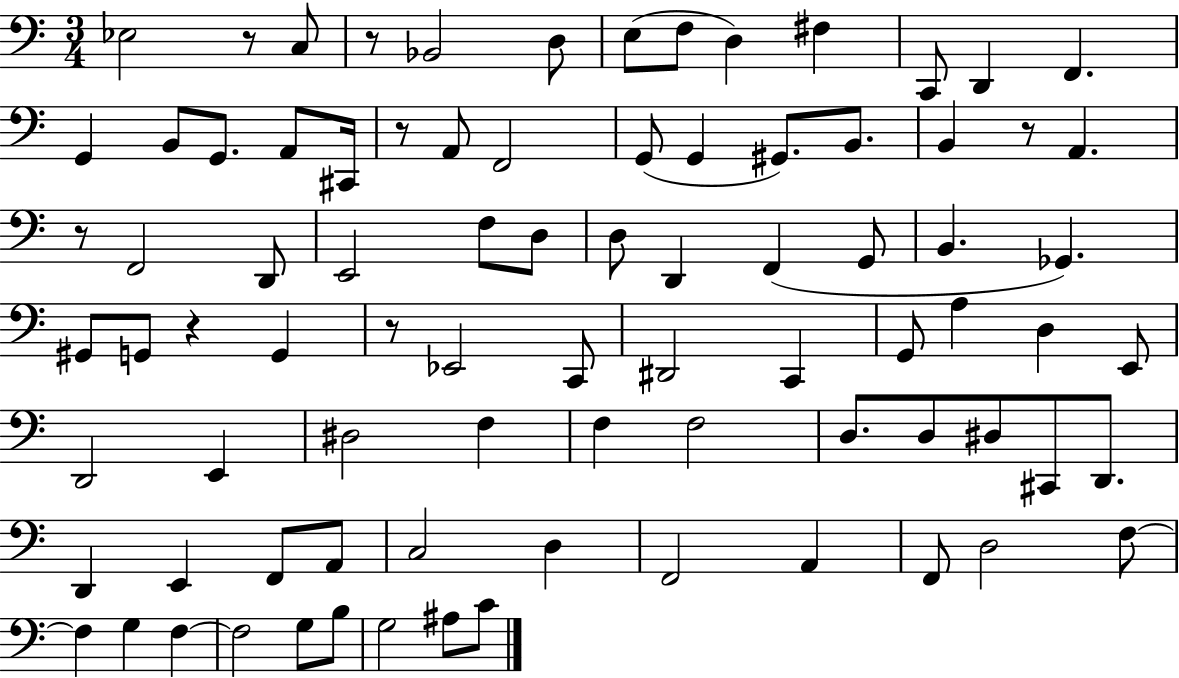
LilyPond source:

{
  \clef bass
  \numericTimeSignature
  \time 3/4
  \key c \major
  ees2 r8 c8 | r8 bes,2 d8 | e8( f8 d4) fis4 | c,8 d,4 f,4. | \break g,4 b,8 g,8. a,8 cis,16 | r8 a,8 f,2 | g,8( g,4 gis,8.) b,8. | b,4 r8 a,4. | \break r8 f,2 d,8 | e,2 f8 d8 | d8 d,4 f,4( g,8 | b,4. ges,4.) | \break gis,8 g,8 r4 g,4 | r8 ees,2 c,8 | dis,2 c,4 | g,8 a4 d4 e,8 | \break d,2 e,4 | dis2 f4 | f4 f2 | d8. d8 dis8 cis,8 d,8. | \break d,4 e,4 f,8 a,8 | c2 d4 | f,2 a,4 | f,8 d2 f8~ | \break f4 g4 f4~ | f2 g8 b8 | g2 ais8 c'8 | \bar "|."
}